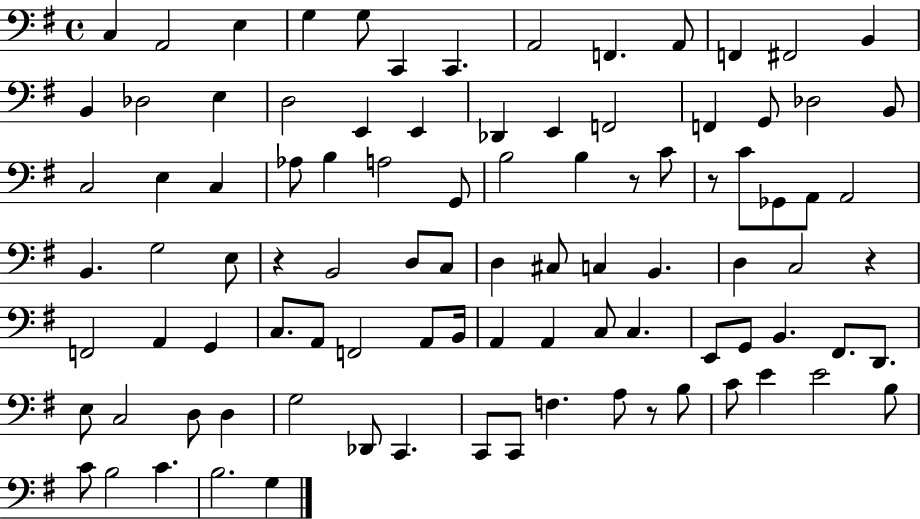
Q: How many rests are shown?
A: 5